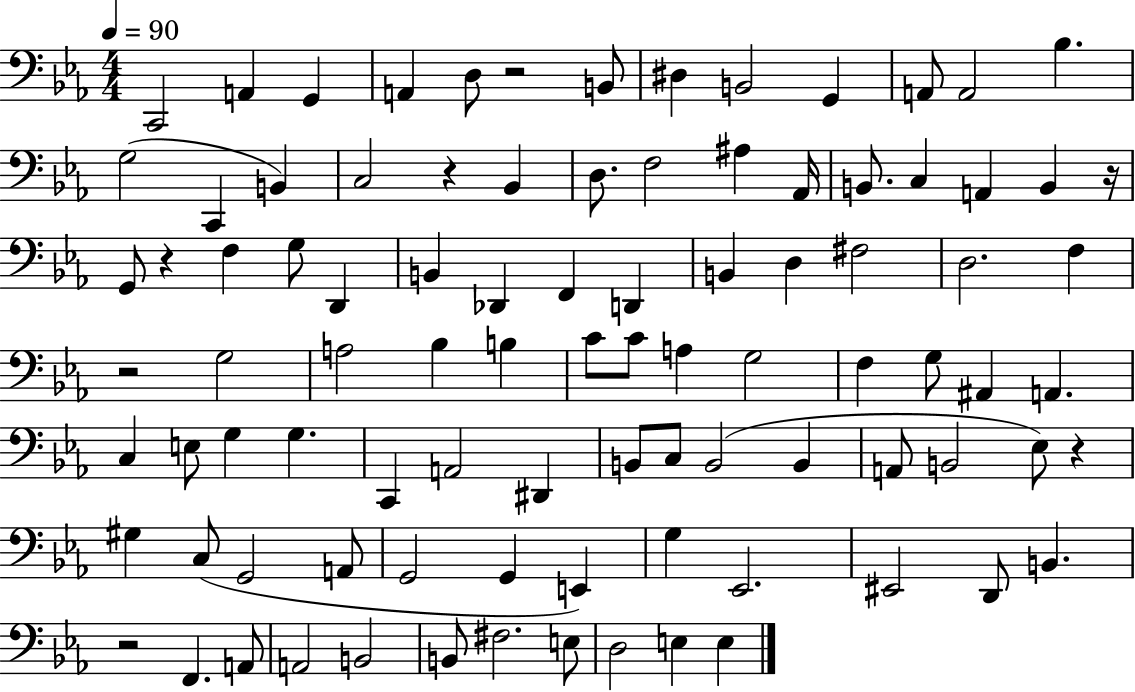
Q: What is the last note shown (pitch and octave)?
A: E3